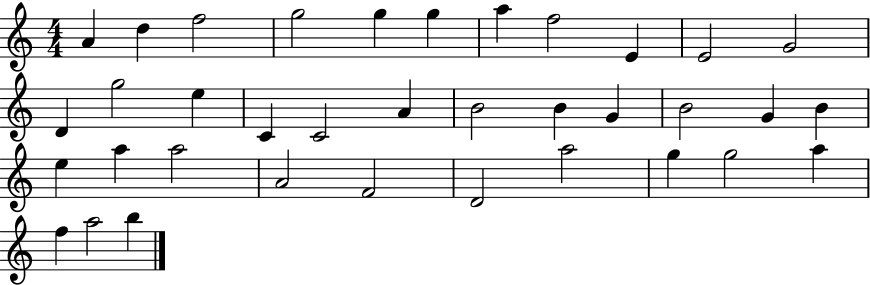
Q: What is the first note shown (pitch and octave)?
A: A4